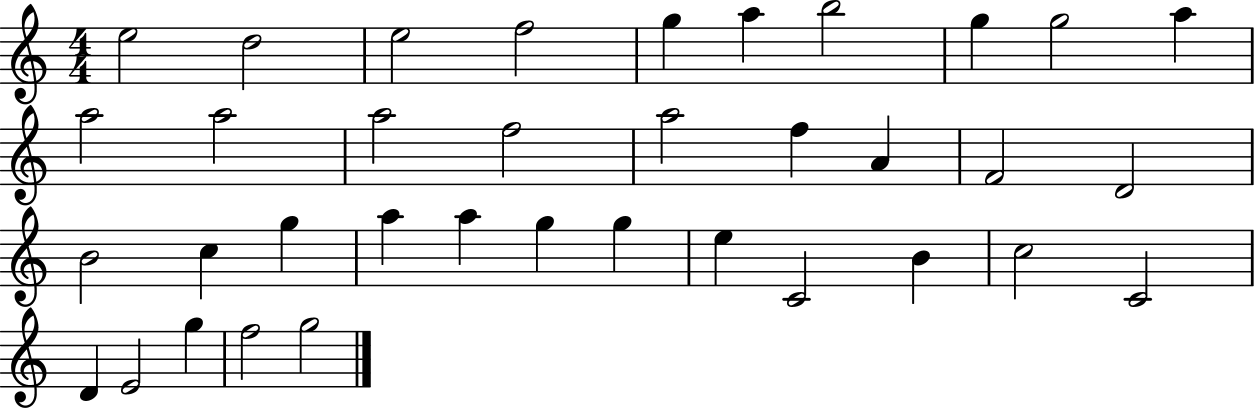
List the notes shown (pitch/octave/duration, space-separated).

E5/h D5/h E5/h F5/h G5/q A5/q B5/h G5/q G5/h A5/q A5/h A5/h A5/h F5/h A5/h F5/q A4/q F4/h D4/h B4/h C5/q G5/q A5/q A5/q G5/q G5/q E5/q C4/h B4/q C5/h C4/h D4/q E4/h G5/q F5/h G5/h